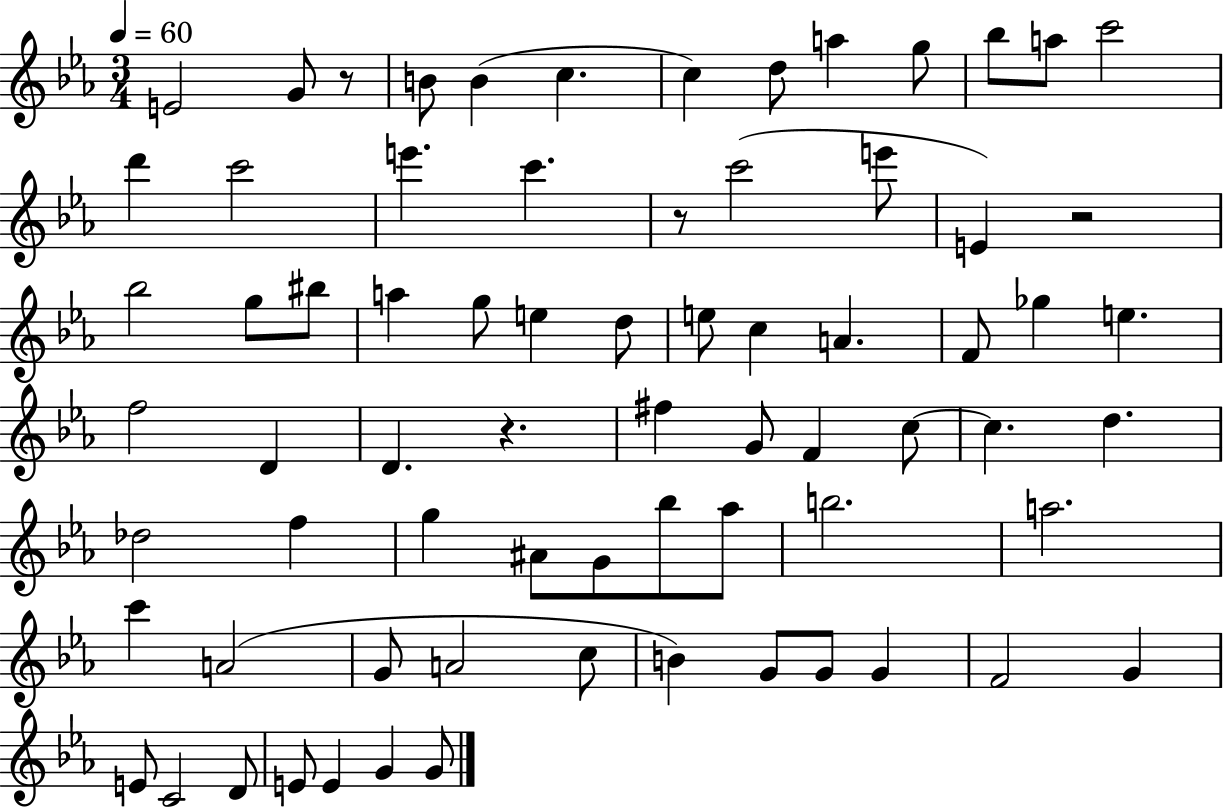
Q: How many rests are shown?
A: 4